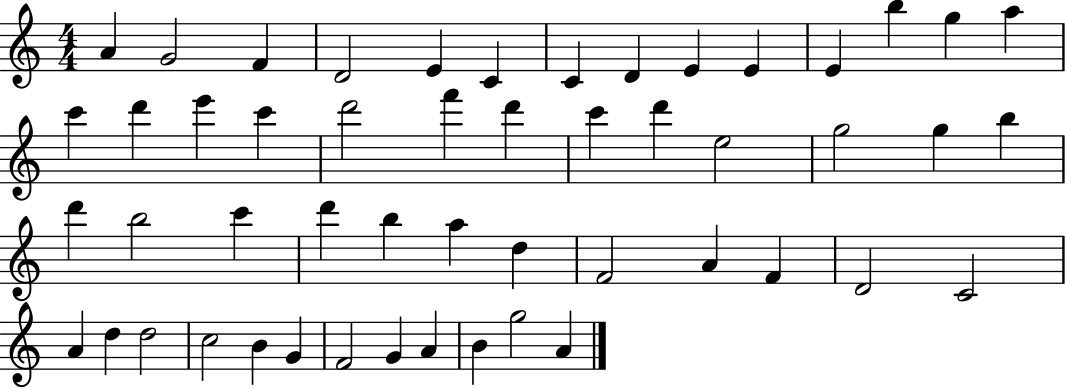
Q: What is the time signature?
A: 4/4